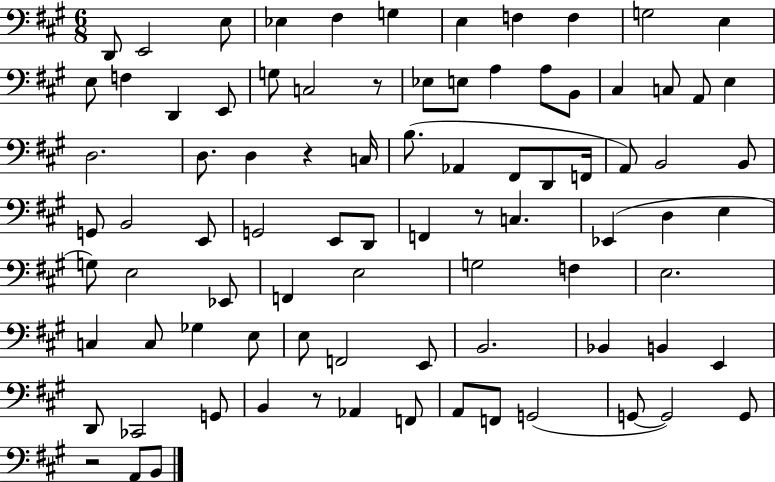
X:1
T:
M:6/8
L:1/8
K:A clef=bass
D,, E,,4 E, | _E,2 F,2 =G,2 | E,2 =F,2 =F,2 | =G,4 E,2 |
E, =F,2 D,,2 E,, | =G, =C,4 z | _E, =E, A,2 A, B,, | C,2 =C, A,, E,2 |
D,6 | D,3/2 D,2 z2 =C,/2 | (B,3/2 _A,,2 F,, D,, =F,,/2 | A,,) B,,4 B,, |
=G,, B,,4 E,, | =G,,4 E,, D,, | =F,,2 z =C,3 | (_E,,2 D,2 =E,2 |
=G,) E,4 _E,, | =F,,2 E,4 | =G,4 =F,2 | E,6 |
=C,2 =C, _G,2 E, | E, =F,,4 E,, | B,,6 | _B,,2 =B,,2 E,,2 |
D,, _C,,4 =G,, | B,,2 z _A,,2 =F,, | A,, =F,, (=G,,4 | =G,,- =G,,4) =G,, |
z4 A,, B,, |]